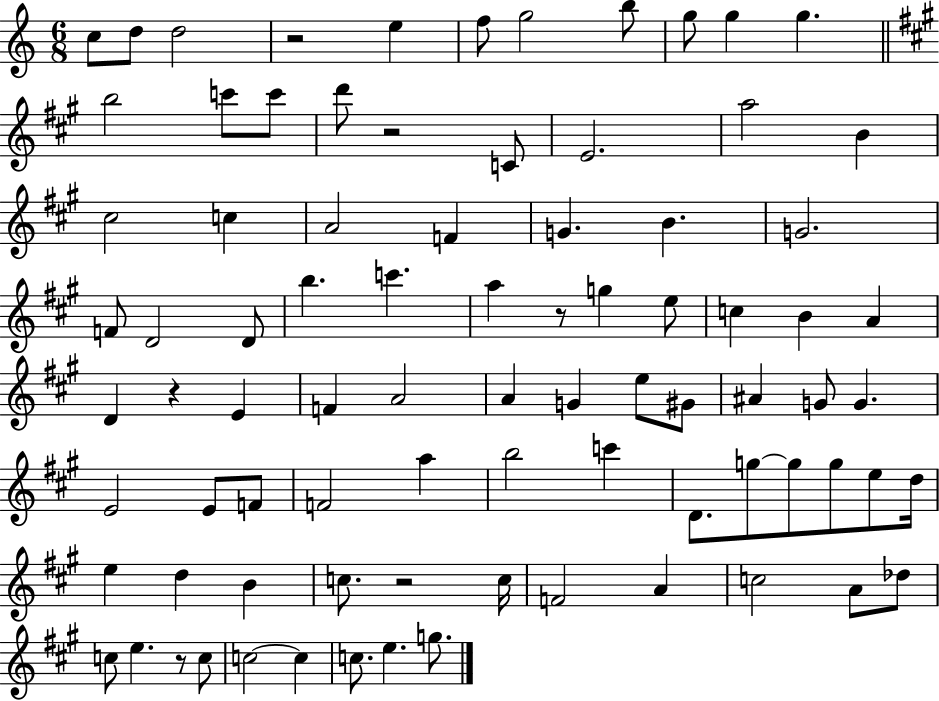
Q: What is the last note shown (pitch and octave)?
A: G5